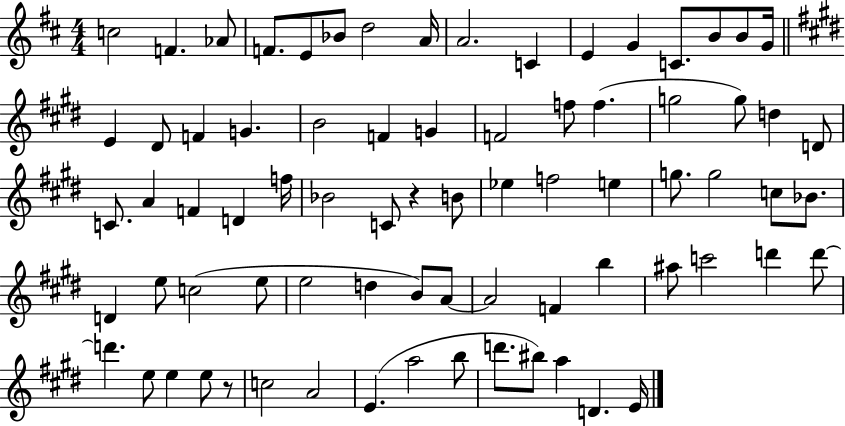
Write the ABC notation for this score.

X:1
T:
M:4/4
L:1/8
K:D
=c4 =F3 _A | =F3/2 E _B d4 A/2 | A6 =C2 | E2 G2 =C3/2 B B G/2 ||
K:E
E2 D =F2 =G3 | B4 =F2 =G2 | =F4 =f (=f3 | =g4 =g) =d2 =D |
=C3/2 A2 =F2 =D2 =f/2 | _B4 =C z2 =B | _e2 =f4 =e2 | =g3/2 =g4 =c _B3/2 |
=D2 e (=c4 e | e4 =d2 B) A- | A4 =F2 b2 | ^a =c'4 =d'2 =d'- |
=d'3 e e2 e z | =c4 A4 | (E3 a4 b | =d'3/2 ^b) a2 =D3 E/2 |]